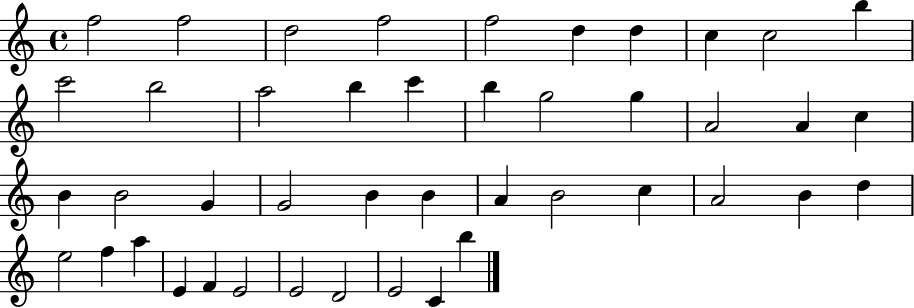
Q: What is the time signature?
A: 4/4